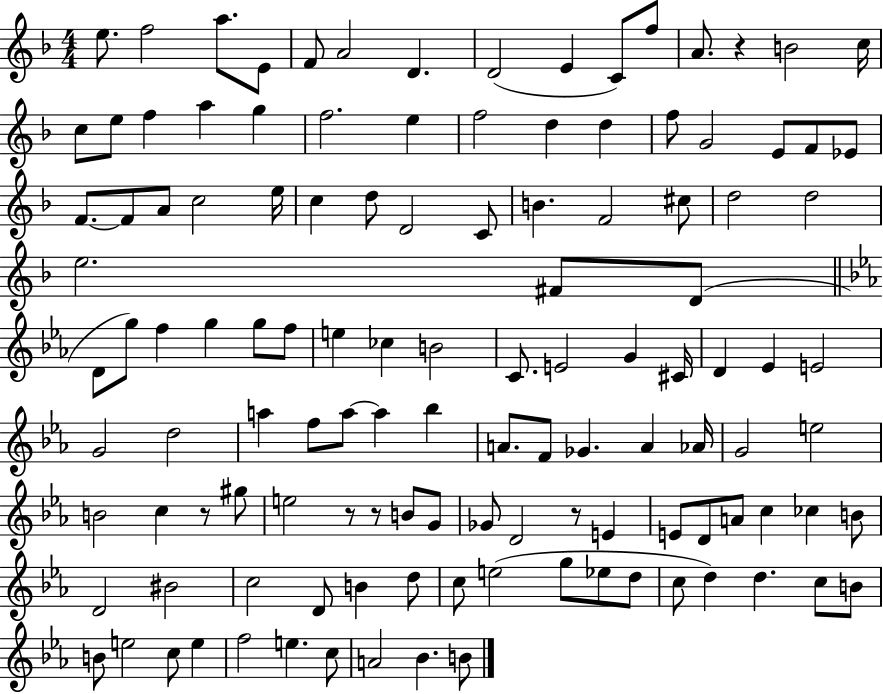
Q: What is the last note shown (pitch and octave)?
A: B4